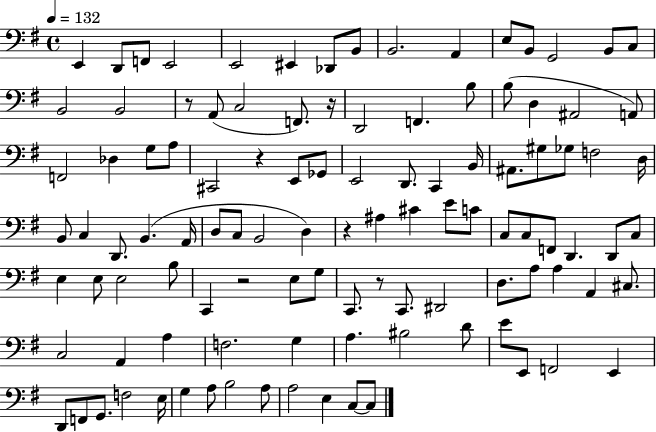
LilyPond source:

{
  \clef bass
  \time 4/4
  \defaultTimeSignature
  \key g \major
  \tempo 4 = 132
  e,4 d,8 f,8 e,2 | e,2 eis,4 des,8 b,8 | b,2. a,4 | e8 b,8 g,2 b,8 c8 | \break b,2 b,2 | r8 a,8( c2 f,8.) r16 | d,2 f,4. b8 | b8( d4 ais,2 a,8) | \break f,2 des4 g8 a8 | cis,2 r4 e,8 ges,8 | e,2 d,8. c,4 b,16 | ais,8. gis8 ges8 f2 d16 | \break b,8 c4 d,8. b,4.( a,16 | d8 c8 b,2 d4) | r4 ais4 cis'4 e'8 c'8 | c8 c8 f,8 d,4. d,8 c8 | \break e4 e8 e2 b8 | c,4 r2 e8 g8 | c,8. r8 c,8. dis,2 | d8. a8 a4 a,4 cis8. | \break c2 a,4 a4 | f2. g4 | a4. bis2 d'8 | e'8 e,8 f,2 e,4 | \break d,8 f,8 g,8. f2 e16 | g4 a8 b2 a8 | a2 e4 c8~ c8 | \bar "|."
}